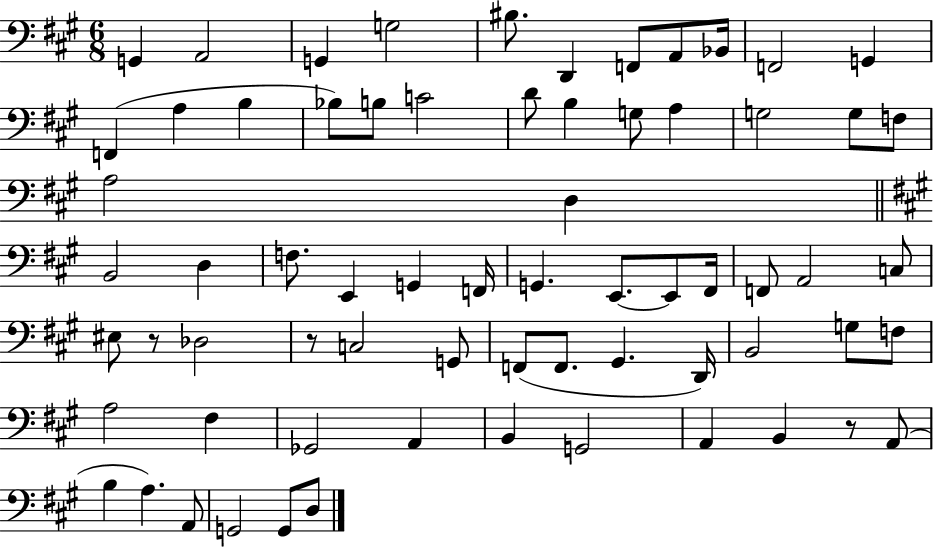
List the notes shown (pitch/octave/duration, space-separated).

G2/q A2/h G2/q G3/h B#3/e. D2/q F2/e A2/e Bb2/s F2/h G2/q F2/q A3/q B3/q Bb3/e B3/e C4/h D4/e B3/q G3/e A3/q G3/h G3/e F3/e A3/h D3/q B2/h D3/q F3/e. E2/q G2/q F2/s G2/q. E2/e. E2/e F#2/s F2/e A2/h C3/e E#3/e R/e Db3/h R/e C3/h G2/e F2/e F2/e. G#2/q. D2/s B2/h G3/e F3/e A3/h F#3/q Gb2/h A2/q B2/q G2/h A2/q B2/q R/e A2/e B3/q A3/q. A2/e G2/h G2/e D3/e